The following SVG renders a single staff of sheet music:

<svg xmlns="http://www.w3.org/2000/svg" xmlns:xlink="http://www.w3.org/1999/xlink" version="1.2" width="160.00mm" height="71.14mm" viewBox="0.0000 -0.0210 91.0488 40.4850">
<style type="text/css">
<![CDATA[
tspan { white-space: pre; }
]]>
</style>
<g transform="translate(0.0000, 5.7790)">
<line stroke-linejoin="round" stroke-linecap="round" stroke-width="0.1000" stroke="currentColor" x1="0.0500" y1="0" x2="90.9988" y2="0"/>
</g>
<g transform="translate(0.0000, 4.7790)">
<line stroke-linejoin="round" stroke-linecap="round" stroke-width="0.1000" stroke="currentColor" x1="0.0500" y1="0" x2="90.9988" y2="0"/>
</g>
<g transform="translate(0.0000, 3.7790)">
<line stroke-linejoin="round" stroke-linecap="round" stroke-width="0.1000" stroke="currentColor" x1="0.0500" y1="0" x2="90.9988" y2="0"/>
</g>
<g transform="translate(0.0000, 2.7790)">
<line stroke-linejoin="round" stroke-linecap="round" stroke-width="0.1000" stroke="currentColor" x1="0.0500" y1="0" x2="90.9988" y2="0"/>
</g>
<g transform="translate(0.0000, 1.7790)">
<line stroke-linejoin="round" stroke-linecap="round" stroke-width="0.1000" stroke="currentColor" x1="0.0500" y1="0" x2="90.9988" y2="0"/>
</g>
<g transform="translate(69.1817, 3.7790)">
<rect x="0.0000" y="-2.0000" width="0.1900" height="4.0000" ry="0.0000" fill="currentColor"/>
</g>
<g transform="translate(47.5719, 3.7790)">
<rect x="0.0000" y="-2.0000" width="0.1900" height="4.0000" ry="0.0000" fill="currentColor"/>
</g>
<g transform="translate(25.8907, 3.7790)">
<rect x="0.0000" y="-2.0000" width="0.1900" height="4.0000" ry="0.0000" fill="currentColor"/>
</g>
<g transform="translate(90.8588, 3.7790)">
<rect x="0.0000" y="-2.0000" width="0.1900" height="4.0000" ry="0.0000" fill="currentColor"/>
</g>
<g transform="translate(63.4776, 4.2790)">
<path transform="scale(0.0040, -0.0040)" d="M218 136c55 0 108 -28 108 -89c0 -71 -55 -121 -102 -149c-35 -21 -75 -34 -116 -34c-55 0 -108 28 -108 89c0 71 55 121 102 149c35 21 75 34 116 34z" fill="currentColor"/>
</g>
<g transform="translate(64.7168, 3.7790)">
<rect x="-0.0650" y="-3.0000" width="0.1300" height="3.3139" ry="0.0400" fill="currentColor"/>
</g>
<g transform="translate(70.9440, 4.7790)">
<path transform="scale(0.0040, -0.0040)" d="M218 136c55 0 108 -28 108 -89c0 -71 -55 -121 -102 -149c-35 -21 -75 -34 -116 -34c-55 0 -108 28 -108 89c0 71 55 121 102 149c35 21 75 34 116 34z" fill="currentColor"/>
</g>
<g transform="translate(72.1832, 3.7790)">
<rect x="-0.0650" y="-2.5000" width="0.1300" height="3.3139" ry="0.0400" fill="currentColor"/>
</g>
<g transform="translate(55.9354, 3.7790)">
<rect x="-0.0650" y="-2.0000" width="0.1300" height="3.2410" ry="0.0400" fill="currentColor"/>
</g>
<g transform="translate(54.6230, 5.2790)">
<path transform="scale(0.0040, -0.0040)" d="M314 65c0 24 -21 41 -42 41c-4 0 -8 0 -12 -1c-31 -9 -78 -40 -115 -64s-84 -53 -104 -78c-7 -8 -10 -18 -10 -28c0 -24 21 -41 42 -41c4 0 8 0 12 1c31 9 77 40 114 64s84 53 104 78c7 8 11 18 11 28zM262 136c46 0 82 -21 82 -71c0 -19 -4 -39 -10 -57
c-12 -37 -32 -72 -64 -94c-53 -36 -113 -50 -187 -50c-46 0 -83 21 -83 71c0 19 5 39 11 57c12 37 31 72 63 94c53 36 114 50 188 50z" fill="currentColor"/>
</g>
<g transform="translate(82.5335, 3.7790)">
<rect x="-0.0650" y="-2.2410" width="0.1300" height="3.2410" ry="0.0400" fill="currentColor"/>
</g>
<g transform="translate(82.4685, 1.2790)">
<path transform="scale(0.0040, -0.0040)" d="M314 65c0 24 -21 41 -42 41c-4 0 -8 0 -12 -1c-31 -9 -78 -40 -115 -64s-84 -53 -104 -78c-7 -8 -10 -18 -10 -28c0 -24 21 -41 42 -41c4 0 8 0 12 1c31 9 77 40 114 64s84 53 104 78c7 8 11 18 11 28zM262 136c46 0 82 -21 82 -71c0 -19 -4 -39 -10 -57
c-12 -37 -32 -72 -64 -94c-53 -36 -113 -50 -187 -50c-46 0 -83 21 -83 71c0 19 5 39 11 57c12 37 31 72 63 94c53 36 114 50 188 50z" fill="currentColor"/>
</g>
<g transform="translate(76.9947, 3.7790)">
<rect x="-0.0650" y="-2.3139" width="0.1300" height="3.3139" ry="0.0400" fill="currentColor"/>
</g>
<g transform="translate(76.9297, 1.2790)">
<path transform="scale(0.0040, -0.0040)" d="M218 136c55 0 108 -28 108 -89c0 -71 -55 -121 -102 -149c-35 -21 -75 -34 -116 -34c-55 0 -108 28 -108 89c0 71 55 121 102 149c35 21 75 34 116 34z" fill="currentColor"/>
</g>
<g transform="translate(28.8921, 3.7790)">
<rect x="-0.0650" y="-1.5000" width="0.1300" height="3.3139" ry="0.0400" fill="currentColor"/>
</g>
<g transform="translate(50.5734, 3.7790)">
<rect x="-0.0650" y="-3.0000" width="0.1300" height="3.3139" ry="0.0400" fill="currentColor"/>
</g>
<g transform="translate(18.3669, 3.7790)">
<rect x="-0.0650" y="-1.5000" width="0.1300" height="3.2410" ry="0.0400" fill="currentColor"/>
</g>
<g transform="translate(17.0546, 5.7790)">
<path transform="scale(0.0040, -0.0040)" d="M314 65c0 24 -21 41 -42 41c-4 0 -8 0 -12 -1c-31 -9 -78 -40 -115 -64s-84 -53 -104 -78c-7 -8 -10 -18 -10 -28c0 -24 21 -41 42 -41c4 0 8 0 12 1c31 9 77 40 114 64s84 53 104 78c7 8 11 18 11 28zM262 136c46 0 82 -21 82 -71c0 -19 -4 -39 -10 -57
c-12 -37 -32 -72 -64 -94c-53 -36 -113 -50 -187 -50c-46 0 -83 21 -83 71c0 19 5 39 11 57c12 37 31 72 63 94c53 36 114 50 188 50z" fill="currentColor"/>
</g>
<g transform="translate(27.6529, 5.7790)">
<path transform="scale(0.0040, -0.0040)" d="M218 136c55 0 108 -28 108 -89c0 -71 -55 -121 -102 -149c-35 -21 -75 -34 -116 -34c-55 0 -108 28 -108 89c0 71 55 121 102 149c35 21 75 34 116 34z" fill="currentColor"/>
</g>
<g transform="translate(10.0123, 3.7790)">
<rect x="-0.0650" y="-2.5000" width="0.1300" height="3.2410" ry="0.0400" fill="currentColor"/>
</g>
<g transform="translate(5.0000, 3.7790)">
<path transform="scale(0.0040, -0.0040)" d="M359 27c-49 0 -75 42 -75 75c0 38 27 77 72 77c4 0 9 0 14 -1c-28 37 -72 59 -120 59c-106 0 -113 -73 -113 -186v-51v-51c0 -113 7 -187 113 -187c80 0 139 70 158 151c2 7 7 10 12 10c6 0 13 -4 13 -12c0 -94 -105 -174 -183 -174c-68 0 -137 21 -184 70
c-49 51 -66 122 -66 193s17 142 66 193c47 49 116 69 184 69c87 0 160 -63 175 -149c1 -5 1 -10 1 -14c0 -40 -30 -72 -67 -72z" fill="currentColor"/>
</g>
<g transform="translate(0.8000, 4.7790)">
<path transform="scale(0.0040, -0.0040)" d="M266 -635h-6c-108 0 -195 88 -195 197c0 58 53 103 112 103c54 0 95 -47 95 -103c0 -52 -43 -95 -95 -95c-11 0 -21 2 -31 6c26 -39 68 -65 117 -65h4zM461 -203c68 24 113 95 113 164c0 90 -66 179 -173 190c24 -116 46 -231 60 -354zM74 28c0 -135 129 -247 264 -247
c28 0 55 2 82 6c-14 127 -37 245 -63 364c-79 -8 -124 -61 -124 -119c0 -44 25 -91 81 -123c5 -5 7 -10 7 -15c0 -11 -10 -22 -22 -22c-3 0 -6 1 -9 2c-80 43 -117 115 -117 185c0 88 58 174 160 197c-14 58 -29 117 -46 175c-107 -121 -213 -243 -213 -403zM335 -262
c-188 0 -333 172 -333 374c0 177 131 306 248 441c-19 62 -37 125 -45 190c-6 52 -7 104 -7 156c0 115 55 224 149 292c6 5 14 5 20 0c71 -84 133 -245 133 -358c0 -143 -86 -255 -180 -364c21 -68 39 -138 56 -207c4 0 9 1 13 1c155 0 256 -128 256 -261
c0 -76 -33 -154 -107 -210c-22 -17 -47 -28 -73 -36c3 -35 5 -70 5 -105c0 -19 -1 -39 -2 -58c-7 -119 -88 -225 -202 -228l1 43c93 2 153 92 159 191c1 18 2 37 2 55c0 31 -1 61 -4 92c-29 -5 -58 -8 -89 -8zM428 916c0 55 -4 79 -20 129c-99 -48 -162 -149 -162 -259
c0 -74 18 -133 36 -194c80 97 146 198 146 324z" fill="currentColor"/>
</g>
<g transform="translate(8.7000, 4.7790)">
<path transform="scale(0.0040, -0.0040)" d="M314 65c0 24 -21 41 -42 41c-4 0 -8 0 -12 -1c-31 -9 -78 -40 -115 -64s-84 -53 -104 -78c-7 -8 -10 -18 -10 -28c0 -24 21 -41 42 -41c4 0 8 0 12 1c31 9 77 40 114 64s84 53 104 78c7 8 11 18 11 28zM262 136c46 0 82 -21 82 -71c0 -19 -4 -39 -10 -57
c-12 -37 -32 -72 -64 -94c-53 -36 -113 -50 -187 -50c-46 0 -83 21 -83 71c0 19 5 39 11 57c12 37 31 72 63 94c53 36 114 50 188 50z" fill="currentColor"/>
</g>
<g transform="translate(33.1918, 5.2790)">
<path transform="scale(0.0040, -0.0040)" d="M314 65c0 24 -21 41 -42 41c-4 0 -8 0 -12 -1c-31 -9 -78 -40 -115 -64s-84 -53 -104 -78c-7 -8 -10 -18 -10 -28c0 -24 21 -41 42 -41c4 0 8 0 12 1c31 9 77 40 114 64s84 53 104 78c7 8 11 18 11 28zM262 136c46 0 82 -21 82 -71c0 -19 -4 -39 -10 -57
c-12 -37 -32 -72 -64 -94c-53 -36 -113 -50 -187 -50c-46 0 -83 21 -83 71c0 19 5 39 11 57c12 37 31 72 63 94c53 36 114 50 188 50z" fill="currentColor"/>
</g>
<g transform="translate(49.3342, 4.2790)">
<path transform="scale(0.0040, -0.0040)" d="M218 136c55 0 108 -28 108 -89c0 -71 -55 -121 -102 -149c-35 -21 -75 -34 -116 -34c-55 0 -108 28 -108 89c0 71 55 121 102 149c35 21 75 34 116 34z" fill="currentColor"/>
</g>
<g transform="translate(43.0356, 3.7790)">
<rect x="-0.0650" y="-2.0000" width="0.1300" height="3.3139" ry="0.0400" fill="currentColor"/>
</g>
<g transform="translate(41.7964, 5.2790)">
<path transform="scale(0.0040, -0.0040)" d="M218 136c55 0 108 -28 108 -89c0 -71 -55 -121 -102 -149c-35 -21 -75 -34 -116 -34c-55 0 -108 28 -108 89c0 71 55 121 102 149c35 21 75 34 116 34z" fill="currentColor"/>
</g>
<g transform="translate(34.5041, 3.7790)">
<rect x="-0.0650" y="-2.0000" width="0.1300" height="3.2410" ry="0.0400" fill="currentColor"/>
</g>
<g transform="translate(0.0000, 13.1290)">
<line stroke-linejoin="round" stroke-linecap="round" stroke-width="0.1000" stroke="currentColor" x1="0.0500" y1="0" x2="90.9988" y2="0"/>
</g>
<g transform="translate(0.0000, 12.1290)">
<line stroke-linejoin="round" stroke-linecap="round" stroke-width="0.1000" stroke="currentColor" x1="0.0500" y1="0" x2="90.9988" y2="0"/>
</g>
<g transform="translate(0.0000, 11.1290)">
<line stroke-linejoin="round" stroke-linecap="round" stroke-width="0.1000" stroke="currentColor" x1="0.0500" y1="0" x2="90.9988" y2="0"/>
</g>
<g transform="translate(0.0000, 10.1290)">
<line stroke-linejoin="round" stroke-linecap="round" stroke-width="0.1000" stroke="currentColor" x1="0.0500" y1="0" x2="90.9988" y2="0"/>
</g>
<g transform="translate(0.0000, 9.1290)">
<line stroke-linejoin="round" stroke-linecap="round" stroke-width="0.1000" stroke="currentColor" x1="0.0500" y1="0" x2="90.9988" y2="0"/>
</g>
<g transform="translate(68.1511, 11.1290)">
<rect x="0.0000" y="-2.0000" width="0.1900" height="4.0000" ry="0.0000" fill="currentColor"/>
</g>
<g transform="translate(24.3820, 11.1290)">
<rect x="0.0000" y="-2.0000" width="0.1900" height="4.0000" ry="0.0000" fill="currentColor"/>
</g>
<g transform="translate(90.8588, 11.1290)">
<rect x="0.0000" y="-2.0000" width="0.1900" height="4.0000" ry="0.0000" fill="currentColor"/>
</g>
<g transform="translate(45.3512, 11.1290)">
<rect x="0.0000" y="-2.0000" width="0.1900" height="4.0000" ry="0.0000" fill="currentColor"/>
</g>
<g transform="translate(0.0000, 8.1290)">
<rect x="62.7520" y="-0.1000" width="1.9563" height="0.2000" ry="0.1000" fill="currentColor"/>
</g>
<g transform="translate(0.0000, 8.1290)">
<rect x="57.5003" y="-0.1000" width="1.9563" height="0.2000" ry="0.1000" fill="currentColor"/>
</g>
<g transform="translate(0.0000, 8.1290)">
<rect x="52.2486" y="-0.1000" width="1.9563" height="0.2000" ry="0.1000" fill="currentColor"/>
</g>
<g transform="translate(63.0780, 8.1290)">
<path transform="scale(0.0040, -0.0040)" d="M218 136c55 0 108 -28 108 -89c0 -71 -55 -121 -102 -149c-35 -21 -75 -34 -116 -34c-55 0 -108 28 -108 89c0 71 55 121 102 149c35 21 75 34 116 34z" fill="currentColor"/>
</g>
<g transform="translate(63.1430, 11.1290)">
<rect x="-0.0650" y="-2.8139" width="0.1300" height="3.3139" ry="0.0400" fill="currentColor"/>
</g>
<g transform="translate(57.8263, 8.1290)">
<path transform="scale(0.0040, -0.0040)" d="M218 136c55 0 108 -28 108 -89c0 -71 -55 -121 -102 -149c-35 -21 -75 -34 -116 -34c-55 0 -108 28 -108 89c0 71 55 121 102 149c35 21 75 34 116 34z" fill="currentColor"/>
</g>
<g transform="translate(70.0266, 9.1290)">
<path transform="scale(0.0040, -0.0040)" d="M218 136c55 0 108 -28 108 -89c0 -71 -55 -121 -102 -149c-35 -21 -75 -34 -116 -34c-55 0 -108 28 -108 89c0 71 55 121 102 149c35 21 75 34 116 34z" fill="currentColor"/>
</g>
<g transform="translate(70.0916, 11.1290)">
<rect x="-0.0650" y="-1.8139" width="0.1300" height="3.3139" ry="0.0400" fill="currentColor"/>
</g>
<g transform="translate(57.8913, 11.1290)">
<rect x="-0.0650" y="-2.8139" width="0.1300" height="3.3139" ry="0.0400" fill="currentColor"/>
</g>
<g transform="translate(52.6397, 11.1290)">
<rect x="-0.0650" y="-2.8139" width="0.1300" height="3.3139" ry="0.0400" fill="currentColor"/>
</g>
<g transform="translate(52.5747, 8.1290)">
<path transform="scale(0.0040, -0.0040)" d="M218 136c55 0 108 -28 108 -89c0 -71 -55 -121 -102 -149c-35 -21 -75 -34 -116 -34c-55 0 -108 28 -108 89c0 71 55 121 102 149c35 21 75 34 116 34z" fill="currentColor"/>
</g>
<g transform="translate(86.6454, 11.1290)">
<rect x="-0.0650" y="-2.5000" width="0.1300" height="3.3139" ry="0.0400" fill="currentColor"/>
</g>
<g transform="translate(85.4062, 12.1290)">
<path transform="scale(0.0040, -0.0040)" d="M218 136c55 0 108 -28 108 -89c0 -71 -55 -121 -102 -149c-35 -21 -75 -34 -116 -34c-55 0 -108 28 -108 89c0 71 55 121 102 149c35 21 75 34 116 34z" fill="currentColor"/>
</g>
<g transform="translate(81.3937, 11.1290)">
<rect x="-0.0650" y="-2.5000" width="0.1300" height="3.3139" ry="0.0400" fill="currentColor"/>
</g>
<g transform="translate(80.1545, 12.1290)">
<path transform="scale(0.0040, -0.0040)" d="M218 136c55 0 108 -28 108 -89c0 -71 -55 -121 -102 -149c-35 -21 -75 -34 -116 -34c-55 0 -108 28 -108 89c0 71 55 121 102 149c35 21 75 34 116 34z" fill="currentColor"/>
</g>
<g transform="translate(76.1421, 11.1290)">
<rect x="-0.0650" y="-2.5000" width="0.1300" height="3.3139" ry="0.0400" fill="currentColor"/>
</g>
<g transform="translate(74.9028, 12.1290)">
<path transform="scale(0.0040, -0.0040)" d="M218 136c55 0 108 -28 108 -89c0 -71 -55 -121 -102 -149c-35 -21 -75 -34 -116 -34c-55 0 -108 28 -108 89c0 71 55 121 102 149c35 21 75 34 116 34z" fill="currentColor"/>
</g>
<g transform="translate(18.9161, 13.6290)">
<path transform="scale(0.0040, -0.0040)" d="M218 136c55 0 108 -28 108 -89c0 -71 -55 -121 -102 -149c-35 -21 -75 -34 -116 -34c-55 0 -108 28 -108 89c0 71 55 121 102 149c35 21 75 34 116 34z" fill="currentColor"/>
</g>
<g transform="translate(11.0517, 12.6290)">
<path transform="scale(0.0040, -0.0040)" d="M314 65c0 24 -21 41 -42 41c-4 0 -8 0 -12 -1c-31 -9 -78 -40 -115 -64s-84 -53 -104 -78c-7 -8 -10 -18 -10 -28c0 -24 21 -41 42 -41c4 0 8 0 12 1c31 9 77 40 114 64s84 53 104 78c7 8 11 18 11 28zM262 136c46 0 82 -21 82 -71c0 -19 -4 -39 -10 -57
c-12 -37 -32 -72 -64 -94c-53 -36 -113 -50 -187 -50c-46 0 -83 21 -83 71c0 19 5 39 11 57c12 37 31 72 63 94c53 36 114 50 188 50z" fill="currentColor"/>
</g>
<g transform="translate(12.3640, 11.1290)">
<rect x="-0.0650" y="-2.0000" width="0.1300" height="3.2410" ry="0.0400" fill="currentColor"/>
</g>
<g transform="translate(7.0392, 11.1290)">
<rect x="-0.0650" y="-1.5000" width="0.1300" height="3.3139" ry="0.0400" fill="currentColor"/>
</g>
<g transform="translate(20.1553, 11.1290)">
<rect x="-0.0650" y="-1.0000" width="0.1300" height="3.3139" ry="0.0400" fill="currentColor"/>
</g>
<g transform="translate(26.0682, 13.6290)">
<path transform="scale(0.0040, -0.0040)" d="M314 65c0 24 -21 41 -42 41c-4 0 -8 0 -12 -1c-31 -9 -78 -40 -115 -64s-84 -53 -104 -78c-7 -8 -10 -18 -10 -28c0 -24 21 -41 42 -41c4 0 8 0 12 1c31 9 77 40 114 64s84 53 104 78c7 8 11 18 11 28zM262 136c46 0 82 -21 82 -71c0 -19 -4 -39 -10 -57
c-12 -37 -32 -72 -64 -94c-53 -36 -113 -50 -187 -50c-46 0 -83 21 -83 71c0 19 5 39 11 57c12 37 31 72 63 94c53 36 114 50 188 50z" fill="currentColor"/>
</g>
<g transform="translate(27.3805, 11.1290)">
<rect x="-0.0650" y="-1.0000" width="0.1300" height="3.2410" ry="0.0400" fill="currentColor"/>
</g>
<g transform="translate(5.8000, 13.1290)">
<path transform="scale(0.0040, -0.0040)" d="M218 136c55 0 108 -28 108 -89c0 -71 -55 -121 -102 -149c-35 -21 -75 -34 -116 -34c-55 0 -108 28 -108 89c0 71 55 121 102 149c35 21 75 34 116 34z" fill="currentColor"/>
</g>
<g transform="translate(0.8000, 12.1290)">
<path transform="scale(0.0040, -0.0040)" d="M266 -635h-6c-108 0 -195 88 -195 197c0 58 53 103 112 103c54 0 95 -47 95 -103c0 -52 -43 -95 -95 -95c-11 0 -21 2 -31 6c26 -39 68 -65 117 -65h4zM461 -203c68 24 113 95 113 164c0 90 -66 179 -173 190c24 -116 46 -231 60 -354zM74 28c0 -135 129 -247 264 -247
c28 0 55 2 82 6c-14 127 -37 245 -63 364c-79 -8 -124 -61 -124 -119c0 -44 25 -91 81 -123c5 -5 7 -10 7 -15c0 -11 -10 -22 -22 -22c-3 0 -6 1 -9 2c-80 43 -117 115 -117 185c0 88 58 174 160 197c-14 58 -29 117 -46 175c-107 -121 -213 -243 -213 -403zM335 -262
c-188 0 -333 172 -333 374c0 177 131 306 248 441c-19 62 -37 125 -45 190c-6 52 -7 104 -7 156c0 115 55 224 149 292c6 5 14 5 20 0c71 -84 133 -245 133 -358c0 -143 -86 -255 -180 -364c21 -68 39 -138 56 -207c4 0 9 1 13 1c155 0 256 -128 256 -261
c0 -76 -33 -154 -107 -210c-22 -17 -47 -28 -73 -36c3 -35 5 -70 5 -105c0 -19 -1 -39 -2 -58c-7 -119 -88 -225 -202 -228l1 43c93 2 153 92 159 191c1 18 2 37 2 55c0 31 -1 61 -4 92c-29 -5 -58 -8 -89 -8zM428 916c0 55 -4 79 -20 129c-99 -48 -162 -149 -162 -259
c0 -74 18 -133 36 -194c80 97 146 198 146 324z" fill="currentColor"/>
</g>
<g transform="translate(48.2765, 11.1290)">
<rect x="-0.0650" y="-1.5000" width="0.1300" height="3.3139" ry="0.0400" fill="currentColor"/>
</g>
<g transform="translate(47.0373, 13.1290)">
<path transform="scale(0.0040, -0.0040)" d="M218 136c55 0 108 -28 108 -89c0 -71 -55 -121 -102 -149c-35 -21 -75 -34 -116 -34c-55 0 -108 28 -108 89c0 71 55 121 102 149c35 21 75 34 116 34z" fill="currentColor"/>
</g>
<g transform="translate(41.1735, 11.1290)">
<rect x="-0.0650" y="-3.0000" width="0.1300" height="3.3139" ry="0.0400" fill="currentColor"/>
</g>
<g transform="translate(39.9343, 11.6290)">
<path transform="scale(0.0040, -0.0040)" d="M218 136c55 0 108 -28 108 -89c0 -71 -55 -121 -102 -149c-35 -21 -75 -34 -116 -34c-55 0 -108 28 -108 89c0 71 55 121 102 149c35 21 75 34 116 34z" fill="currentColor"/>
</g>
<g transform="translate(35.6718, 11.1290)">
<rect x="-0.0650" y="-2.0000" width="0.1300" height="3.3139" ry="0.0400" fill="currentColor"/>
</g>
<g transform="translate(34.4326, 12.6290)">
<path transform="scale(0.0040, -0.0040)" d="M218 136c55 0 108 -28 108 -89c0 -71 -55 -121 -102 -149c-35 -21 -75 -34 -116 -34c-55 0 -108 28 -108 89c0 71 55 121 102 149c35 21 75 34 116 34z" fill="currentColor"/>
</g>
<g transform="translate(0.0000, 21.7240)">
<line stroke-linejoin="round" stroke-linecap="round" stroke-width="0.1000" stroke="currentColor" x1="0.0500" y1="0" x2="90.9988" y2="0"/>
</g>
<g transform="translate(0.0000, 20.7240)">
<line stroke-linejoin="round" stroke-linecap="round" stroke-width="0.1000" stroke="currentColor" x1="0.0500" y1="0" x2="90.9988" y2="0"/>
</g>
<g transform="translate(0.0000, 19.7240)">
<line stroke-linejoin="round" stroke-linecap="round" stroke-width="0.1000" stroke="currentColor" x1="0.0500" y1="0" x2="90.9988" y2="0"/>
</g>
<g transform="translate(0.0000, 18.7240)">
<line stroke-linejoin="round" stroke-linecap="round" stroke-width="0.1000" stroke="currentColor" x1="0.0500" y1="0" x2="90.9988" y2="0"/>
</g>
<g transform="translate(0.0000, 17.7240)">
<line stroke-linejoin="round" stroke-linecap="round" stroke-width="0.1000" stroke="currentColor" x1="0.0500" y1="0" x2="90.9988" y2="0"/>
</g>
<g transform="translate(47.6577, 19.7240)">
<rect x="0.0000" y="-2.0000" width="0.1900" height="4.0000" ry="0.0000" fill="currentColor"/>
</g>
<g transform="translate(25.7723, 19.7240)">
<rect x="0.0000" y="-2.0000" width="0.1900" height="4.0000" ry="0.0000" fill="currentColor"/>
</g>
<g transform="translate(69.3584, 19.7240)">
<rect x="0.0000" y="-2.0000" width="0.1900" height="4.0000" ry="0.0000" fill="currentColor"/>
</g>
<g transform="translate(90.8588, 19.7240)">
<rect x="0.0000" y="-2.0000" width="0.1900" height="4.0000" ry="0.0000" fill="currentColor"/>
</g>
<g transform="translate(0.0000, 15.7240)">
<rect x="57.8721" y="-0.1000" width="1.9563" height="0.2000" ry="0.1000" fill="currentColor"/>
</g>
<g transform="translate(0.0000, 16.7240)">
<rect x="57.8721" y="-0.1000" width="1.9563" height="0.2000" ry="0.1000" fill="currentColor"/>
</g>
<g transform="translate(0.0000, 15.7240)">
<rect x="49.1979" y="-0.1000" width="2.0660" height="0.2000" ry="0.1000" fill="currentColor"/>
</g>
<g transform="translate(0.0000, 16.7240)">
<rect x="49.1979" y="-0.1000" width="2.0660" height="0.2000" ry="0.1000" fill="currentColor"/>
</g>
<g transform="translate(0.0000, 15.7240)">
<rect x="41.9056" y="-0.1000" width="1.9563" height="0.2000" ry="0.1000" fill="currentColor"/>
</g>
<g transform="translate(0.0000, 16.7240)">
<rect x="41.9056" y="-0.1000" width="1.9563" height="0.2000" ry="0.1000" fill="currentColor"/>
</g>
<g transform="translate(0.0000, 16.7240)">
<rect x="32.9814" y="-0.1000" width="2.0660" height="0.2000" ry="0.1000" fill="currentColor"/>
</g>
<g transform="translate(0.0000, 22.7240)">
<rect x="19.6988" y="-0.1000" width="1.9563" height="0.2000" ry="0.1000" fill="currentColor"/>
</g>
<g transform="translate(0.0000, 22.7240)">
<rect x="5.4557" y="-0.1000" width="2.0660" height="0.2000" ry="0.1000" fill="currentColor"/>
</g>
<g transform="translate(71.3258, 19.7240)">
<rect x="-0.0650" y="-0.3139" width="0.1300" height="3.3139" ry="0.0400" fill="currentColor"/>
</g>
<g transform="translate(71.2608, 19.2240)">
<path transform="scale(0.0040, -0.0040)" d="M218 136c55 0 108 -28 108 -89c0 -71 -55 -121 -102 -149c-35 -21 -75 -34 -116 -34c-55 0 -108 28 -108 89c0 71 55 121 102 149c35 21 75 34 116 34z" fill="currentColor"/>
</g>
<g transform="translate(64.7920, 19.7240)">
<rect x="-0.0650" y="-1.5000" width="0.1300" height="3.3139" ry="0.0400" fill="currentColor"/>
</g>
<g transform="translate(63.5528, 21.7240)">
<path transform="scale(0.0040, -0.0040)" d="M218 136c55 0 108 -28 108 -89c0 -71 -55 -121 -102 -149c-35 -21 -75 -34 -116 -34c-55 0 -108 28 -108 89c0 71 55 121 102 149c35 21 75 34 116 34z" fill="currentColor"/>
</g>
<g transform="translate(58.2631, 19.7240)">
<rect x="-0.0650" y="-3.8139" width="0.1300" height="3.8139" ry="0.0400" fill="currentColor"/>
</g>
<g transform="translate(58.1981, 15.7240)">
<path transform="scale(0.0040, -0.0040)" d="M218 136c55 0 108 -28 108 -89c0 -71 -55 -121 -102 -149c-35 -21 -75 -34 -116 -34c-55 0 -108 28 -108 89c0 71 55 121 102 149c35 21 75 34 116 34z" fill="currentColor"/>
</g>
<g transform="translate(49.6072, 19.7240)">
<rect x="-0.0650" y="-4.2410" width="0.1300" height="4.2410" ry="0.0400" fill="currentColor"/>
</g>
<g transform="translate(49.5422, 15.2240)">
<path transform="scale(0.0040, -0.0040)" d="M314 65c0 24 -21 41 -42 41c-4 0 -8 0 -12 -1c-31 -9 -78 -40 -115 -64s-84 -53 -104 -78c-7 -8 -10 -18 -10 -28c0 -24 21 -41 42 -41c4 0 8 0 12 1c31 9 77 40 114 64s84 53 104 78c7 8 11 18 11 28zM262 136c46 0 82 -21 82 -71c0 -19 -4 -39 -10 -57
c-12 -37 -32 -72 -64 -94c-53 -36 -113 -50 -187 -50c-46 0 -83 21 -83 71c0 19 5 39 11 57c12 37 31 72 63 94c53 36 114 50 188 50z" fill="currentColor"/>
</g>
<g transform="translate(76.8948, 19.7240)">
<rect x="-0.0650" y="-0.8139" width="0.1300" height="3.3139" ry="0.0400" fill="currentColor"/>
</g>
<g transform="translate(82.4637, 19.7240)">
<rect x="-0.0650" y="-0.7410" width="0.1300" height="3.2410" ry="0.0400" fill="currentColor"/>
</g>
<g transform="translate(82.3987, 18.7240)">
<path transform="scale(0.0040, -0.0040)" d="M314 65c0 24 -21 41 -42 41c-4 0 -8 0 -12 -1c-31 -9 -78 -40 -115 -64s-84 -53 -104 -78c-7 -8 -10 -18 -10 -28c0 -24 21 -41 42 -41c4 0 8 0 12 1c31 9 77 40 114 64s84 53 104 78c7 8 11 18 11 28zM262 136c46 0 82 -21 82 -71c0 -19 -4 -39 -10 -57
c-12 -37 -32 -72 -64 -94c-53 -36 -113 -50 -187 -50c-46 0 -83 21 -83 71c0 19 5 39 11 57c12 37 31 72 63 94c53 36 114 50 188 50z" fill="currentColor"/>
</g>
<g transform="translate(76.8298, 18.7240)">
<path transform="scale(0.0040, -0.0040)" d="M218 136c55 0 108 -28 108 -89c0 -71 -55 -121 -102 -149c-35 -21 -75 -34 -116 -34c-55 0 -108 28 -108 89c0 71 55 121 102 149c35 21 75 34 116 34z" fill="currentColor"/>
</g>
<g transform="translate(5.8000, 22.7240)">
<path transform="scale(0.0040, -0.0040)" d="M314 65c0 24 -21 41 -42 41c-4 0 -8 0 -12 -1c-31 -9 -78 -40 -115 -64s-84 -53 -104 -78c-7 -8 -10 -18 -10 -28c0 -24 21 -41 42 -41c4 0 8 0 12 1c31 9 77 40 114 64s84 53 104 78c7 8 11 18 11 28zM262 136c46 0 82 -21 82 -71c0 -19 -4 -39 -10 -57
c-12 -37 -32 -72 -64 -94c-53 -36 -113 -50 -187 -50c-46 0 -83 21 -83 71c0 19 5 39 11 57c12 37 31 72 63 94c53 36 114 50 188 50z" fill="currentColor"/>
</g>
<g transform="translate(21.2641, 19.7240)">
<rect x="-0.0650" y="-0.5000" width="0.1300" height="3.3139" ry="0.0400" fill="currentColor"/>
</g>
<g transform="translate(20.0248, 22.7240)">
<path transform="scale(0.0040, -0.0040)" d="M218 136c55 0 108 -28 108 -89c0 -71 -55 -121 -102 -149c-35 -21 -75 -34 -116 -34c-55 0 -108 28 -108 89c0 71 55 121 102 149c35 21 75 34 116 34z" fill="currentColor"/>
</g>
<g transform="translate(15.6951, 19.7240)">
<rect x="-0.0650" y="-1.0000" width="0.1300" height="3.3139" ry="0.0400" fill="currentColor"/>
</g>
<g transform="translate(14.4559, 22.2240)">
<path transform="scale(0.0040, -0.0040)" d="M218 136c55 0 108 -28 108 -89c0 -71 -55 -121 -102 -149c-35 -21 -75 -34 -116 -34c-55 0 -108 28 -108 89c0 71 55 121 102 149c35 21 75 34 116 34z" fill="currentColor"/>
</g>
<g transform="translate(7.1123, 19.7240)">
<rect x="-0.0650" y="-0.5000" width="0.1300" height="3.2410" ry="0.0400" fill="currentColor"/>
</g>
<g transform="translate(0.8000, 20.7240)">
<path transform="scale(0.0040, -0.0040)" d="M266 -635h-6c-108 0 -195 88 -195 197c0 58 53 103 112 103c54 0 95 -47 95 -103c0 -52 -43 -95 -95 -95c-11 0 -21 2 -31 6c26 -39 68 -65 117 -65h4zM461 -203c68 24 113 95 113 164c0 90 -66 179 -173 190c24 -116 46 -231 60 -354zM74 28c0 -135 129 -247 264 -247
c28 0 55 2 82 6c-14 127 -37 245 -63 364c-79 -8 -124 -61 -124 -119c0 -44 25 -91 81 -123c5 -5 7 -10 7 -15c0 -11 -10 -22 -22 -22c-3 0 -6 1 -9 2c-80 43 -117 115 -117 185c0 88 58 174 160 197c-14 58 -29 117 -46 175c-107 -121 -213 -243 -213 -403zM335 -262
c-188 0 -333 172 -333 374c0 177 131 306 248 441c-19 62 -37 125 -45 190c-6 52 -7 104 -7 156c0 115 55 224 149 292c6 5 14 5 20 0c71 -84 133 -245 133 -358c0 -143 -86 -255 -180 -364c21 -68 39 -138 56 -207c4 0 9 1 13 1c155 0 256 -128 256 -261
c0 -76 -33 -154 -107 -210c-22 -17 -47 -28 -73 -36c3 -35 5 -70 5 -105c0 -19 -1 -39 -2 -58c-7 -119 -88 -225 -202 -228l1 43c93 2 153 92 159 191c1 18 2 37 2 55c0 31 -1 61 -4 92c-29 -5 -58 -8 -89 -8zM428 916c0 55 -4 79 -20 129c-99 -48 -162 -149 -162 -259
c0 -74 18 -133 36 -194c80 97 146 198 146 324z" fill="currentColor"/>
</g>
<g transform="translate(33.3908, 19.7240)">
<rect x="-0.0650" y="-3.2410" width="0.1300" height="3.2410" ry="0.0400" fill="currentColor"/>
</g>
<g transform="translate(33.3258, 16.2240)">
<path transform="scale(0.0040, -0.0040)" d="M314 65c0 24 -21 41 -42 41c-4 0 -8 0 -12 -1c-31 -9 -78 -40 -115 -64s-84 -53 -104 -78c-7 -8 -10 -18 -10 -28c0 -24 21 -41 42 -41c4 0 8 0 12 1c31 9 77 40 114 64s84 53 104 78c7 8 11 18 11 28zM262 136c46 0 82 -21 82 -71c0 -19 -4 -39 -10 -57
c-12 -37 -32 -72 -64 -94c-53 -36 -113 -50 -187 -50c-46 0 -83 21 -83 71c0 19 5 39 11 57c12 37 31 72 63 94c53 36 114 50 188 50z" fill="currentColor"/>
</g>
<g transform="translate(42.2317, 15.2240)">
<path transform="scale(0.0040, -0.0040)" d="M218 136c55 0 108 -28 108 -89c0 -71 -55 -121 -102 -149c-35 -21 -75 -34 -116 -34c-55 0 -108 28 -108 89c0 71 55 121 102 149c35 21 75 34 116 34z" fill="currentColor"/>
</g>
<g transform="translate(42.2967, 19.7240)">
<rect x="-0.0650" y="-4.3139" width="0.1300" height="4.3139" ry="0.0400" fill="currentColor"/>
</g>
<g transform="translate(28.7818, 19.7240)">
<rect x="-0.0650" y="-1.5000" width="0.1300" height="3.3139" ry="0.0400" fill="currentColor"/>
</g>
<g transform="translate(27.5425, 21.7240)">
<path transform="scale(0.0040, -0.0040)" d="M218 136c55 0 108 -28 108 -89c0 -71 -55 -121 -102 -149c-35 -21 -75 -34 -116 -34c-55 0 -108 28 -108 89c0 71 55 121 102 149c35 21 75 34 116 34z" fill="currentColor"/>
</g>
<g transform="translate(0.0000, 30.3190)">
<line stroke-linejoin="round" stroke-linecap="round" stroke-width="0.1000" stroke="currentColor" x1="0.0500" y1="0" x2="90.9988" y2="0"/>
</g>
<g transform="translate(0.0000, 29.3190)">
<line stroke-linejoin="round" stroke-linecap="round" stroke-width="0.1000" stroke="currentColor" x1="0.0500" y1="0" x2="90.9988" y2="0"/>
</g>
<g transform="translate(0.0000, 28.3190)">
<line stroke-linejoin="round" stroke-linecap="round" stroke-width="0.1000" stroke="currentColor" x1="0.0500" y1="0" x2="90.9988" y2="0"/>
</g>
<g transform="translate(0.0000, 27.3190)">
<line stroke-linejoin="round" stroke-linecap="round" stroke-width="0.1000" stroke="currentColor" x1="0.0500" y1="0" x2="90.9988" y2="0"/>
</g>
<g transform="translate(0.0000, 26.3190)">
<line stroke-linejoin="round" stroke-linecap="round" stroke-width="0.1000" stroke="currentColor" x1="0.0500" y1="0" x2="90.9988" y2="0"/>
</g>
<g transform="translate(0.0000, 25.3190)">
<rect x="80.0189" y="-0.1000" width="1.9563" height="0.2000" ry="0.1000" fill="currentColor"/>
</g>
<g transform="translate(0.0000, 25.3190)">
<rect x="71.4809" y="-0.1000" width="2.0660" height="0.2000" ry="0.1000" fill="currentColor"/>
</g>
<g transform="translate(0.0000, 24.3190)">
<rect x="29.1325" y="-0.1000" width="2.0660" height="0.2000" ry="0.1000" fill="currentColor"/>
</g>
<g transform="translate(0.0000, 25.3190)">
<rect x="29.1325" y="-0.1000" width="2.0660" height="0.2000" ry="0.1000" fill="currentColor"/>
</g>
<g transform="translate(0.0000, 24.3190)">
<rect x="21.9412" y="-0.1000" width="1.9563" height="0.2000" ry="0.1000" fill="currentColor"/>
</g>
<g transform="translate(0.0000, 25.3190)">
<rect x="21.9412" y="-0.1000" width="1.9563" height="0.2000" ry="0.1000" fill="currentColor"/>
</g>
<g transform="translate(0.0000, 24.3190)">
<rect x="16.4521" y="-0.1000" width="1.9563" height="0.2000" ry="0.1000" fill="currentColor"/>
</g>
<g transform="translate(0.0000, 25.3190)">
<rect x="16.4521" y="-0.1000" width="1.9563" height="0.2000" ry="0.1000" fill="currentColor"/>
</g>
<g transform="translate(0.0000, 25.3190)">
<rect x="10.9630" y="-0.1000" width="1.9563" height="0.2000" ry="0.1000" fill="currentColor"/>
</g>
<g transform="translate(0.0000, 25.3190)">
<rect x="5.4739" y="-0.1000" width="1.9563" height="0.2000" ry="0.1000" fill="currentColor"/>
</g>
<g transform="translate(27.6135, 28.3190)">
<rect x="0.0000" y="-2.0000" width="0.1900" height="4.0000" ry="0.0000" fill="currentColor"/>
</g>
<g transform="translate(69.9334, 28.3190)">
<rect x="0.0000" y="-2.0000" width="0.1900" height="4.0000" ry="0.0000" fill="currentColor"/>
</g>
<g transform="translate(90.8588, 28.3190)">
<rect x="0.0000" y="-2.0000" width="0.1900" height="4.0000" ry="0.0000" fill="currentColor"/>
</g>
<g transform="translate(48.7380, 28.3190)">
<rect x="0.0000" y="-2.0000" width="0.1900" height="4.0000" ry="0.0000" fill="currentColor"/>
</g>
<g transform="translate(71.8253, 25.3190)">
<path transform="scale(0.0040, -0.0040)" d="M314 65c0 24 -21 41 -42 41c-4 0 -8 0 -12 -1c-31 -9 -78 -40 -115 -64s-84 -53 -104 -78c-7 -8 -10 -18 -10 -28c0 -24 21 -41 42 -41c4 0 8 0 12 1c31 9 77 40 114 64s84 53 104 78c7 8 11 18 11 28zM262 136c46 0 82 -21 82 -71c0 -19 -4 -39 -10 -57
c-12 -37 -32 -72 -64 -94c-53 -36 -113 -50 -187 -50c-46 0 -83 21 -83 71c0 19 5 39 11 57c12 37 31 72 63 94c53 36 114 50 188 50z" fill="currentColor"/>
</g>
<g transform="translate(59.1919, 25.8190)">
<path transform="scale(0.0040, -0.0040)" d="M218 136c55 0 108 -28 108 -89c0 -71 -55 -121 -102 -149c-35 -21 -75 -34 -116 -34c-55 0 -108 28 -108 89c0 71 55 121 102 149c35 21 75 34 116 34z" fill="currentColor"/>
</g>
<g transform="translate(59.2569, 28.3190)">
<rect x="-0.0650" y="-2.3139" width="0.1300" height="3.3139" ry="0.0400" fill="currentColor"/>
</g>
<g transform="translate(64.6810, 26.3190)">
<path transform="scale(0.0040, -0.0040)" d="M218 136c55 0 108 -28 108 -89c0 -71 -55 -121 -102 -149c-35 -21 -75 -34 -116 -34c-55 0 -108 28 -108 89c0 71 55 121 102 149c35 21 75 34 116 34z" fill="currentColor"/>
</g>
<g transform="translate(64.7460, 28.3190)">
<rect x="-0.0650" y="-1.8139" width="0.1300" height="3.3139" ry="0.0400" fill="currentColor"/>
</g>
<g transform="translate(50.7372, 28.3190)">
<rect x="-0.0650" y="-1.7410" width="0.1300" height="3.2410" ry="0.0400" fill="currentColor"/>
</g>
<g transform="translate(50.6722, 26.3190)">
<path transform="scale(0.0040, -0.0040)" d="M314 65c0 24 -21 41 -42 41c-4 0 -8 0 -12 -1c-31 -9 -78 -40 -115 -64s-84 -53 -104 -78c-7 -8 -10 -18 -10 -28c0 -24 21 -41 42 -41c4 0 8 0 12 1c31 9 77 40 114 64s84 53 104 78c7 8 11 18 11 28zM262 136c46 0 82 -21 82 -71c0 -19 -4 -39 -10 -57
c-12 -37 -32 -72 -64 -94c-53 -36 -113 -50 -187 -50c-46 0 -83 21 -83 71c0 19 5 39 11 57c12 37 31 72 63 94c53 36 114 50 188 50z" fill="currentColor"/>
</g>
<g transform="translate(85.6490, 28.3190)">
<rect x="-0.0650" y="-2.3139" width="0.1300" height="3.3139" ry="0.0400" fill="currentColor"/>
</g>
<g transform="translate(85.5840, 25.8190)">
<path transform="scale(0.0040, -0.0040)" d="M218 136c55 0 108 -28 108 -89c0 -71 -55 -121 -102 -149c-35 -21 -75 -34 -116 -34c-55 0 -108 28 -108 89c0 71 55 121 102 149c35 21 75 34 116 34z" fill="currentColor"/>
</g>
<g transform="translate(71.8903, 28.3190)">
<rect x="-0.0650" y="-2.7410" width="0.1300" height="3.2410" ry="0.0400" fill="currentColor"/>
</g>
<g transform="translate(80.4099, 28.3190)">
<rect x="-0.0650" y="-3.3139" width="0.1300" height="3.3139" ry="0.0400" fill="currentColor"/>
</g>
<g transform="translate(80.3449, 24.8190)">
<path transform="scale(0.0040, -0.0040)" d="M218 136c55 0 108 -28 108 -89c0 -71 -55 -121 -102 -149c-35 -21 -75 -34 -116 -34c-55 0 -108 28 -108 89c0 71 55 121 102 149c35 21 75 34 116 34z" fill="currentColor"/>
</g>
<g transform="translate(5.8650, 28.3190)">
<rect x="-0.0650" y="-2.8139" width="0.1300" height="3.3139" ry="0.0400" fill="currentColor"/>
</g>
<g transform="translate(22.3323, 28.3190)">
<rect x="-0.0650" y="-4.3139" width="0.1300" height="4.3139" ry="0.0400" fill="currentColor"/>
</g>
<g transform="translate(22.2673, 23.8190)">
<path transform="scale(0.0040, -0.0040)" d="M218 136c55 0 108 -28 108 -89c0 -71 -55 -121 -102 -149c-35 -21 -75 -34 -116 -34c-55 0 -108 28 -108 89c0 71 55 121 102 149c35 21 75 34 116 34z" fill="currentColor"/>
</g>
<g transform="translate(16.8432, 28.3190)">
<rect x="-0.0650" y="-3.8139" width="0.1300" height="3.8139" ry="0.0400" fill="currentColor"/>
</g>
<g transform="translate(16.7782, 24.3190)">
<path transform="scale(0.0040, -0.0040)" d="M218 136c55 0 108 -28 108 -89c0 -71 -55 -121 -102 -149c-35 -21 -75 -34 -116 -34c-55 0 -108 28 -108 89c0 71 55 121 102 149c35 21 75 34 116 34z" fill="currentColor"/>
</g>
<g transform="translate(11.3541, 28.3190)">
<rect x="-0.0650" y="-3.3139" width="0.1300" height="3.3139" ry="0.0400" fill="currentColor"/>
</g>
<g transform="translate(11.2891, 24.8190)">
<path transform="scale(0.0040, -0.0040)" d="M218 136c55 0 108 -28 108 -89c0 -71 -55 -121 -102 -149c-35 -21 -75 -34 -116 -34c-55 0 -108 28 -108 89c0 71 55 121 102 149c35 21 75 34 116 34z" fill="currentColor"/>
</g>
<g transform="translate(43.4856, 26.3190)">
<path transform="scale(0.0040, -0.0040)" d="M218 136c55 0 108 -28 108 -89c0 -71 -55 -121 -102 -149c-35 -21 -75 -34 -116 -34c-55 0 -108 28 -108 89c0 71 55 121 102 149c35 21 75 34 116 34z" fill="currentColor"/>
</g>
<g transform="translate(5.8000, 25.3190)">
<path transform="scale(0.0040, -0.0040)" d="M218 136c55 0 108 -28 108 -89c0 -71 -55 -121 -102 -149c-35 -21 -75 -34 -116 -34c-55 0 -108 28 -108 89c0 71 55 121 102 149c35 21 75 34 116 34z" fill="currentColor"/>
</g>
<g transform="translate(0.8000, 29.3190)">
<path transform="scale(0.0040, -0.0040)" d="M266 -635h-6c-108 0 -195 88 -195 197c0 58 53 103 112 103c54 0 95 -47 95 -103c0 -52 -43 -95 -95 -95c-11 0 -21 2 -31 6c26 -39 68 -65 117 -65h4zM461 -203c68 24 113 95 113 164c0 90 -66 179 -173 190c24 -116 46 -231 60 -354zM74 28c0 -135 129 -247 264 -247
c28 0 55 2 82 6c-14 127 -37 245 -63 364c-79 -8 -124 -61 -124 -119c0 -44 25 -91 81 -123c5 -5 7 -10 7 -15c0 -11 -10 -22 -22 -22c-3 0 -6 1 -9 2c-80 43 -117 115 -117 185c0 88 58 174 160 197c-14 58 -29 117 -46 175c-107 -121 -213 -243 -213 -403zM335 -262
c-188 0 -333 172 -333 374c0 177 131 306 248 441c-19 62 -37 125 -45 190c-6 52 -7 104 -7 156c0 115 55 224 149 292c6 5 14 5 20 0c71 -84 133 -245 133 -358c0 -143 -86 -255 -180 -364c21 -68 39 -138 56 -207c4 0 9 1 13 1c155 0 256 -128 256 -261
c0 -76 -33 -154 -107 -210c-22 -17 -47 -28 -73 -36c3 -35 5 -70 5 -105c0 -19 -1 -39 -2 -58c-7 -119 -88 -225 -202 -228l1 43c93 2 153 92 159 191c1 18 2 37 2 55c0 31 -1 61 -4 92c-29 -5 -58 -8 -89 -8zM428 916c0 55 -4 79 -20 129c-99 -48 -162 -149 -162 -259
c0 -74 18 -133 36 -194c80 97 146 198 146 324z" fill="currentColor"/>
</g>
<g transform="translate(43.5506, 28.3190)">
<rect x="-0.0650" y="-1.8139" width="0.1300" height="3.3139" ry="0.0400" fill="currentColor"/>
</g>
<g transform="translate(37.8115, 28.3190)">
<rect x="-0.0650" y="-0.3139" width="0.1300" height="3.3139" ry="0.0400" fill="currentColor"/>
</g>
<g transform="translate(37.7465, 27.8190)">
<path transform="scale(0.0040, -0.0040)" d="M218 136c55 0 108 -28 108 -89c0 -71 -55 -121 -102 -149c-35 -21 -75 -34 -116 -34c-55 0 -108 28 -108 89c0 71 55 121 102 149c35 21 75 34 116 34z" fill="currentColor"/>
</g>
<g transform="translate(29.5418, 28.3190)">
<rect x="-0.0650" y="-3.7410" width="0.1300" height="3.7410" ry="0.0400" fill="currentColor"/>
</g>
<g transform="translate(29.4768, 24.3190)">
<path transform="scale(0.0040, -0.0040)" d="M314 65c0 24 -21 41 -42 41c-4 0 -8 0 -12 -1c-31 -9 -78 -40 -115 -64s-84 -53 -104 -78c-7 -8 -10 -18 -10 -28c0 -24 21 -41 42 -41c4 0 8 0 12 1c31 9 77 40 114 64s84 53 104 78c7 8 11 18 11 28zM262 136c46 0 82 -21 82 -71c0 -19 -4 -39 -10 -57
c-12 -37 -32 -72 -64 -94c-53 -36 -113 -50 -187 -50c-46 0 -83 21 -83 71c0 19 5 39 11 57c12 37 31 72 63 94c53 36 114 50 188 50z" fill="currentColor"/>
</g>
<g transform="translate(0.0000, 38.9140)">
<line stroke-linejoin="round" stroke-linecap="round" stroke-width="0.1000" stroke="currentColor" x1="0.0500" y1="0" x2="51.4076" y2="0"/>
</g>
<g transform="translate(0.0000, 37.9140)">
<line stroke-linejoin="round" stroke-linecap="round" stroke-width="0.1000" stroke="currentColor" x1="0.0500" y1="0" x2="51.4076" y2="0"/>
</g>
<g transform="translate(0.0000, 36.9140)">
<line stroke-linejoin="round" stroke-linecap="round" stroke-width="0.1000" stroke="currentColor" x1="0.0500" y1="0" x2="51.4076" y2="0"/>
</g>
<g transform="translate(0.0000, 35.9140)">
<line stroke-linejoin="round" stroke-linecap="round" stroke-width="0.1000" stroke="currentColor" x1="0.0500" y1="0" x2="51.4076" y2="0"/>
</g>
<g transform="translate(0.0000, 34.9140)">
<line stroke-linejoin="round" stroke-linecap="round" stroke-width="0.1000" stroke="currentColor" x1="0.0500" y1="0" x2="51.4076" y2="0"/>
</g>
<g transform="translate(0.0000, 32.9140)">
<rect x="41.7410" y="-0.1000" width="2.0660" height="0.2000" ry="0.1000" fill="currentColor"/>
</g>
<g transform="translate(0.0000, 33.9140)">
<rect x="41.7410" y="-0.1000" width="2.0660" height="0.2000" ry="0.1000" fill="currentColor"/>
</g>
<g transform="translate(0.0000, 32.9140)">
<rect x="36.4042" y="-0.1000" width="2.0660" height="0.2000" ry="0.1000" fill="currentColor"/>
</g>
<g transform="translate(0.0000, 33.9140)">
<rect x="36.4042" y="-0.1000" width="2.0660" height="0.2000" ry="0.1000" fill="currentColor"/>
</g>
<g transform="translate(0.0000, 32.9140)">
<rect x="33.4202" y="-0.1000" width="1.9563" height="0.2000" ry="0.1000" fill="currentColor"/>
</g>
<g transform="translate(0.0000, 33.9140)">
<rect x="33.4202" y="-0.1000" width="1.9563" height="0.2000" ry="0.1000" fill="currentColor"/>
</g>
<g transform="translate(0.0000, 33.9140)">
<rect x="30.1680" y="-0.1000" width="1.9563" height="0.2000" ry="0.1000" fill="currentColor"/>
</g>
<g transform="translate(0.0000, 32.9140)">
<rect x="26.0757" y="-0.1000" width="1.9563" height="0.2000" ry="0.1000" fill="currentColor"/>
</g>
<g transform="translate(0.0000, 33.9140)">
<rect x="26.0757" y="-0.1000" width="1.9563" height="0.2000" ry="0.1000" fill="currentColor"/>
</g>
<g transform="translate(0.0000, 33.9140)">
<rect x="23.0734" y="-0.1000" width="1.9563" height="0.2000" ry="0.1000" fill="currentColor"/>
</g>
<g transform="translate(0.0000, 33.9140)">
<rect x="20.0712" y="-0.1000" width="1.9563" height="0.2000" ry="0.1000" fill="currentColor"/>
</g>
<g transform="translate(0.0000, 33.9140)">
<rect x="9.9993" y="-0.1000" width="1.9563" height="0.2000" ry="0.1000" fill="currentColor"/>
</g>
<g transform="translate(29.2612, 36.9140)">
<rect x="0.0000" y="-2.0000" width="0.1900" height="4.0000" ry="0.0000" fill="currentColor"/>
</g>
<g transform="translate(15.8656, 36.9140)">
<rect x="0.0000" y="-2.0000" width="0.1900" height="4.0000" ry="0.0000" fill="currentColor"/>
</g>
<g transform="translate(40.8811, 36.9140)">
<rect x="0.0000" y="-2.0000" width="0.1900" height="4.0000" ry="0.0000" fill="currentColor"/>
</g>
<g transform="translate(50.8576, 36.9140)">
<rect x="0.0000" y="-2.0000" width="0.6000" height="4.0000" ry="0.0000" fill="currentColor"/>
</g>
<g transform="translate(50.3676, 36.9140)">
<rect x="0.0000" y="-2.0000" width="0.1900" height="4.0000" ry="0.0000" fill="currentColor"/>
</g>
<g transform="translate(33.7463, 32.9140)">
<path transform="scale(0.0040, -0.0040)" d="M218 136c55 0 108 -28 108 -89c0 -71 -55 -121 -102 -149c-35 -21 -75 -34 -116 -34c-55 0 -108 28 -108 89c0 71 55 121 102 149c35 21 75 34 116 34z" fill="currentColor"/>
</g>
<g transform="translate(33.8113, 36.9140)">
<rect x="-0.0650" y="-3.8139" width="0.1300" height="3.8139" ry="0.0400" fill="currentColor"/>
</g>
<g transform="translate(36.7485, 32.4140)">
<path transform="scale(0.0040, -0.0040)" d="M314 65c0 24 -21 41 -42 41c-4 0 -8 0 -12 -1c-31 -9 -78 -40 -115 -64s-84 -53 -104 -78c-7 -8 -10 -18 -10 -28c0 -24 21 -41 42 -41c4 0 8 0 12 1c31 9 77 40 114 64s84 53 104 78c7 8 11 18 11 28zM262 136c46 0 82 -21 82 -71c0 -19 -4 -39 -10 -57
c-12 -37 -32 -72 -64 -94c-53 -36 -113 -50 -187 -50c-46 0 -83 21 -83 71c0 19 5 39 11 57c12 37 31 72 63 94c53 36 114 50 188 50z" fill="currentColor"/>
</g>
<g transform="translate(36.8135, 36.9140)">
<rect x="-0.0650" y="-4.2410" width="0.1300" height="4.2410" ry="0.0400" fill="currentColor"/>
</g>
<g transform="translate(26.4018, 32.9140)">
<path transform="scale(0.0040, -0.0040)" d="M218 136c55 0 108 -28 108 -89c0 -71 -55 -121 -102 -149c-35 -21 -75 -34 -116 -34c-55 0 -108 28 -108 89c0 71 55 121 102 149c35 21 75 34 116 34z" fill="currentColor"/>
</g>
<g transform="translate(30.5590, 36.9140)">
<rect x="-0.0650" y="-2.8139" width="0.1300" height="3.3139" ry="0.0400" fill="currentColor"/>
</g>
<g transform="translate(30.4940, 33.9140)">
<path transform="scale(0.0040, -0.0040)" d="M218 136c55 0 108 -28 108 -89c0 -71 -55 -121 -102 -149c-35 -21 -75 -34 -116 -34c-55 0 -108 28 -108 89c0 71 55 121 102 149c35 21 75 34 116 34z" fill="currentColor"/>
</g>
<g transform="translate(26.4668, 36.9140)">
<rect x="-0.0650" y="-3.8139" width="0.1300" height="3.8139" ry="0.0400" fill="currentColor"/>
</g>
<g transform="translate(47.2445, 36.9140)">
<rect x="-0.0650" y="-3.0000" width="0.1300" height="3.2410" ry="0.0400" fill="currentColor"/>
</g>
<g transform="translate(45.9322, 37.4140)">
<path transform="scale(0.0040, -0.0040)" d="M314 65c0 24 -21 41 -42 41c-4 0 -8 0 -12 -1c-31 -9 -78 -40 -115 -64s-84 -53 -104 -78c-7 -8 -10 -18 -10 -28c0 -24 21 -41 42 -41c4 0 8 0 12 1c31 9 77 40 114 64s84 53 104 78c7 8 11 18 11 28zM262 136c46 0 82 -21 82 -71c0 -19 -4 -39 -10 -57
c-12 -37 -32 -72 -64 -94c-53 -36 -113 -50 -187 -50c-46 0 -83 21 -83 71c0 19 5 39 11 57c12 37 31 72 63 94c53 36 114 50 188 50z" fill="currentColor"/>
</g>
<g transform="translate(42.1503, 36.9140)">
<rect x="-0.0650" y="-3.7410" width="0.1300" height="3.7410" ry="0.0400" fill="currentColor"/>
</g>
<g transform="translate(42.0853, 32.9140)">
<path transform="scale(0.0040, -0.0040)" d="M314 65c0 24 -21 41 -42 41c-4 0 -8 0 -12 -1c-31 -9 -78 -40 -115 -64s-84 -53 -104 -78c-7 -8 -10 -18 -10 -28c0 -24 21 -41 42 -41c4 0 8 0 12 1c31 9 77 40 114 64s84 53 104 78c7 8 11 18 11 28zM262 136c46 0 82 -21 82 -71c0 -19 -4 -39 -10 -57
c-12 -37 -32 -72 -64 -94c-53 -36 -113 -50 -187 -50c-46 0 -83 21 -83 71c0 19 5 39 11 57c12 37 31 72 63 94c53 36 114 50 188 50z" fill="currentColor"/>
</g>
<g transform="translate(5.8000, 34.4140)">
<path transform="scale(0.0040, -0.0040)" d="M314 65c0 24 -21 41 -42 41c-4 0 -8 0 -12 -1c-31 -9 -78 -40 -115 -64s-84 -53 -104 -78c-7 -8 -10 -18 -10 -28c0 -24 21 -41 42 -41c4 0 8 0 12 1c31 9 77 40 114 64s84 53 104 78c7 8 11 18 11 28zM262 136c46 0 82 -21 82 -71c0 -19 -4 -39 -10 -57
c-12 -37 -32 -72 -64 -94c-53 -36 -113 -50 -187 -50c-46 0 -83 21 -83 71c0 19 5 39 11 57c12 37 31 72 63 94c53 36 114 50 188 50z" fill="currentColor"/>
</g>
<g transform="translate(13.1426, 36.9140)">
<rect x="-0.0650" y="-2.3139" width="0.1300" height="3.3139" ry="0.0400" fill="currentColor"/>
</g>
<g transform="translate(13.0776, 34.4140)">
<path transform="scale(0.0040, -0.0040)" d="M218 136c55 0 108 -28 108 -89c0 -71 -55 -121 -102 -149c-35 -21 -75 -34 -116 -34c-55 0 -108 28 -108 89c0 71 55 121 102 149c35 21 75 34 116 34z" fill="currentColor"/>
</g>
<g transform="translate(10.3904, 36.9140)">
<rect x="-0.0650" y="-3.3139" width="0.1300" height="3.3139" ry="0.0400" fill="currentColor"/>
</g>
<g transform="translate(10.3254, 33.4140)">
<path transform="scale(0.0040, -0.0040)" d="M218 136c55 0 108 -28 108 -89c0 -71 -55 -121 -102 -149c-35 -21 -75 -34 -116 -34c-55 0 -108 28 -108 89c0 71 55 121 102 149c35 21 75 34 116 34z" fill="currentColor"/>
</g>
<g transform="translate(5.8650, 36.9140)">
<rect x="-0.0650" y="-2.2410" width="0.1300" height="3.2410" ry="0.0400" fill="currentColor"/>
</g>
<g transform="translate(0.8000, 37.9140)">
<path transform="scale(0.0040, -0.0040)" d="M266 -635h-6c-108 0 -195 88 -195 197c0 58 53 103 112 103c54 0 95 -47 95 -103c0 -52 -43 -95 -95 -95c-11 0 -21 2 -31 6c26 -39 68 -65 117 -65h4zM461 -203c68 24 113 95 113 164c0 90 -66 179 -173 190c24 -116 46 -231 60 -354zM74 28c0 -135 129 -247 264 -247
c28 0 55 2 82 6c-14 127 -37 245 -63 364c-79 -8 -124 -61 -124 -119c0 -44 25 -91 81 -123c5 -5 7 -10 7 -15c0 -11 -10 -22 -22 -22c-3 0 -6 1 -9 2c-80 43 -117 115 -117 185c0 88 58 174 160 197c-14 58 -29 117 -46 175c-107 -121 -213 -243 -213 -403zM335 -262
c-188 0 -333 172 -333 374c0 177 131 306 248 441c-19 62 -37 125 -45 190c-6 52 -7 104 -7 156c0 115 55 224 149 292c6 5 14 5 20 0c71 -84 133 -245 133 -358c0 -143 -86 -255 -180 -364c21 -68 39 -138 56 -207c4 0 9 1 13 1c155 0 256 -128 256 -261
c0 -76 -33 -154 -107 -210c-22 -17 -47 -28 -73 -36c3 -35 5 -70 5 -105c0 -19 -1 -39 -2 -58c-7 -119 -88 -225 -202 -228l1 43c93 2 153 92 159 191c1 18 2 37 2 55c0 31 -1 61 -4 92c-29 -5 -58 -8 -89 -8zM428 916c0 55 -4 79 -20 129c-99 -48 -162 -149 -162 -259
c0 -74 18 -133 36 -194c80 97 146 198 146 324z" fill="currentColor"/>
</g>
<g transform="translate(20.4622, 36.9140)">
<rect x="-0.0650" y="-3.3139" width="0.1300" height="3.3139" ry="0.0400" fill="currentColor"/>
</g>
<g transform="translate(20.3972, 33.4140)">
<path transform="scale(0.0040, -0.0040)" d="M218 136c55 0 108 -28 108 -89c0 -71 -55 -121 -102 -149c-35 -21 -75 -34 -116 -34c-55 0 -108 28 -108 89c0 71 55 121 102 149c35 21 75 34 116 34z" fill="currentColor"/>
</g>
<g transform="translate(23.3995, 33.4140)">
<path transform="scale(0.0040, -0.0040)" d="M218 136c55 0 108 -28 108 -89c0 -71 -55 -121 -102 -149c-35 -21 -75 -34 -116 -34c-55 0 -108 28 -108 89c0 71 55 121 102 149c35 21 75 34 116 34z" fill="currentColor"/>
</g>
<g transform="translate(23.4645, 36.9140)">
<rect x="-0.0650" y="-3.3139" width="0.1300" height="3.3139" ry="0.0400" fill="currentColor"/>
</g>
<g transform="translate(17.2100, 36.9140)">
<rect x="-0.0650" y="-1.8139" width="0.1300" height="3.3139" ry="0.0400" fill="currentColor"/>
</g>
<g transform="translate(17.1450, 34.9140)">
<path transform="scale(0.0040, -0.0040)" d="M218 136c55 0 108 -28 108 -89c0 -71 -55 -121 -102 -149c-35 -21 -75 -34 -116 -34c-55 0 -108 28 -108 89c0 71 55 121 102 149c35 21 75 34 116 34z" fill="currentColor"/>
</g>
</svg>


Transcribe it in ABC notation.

X:1
T:
M:C
L:1/8
K:C
G4 E4 | E2 F4 F2 | A2 F4 A2 | G2 g2 g4 |
E2 F4 D2 | D4 F2 A2 | E2 a2 a2 a2 | f2 G2 G2 G2 |
C4 D2 C2 | E2 b4 d'2 | d'4 c'2 E2 | c2 d2 d4 |
a2 b2 c'2 d'2 | c'4 c2 f2 | f4 g2 f2 | a4 b2 g2 |
g4 b2 g2 | f2 b2 b2 c'2 | a2 c'2 d'4 | c'4 A4 |]